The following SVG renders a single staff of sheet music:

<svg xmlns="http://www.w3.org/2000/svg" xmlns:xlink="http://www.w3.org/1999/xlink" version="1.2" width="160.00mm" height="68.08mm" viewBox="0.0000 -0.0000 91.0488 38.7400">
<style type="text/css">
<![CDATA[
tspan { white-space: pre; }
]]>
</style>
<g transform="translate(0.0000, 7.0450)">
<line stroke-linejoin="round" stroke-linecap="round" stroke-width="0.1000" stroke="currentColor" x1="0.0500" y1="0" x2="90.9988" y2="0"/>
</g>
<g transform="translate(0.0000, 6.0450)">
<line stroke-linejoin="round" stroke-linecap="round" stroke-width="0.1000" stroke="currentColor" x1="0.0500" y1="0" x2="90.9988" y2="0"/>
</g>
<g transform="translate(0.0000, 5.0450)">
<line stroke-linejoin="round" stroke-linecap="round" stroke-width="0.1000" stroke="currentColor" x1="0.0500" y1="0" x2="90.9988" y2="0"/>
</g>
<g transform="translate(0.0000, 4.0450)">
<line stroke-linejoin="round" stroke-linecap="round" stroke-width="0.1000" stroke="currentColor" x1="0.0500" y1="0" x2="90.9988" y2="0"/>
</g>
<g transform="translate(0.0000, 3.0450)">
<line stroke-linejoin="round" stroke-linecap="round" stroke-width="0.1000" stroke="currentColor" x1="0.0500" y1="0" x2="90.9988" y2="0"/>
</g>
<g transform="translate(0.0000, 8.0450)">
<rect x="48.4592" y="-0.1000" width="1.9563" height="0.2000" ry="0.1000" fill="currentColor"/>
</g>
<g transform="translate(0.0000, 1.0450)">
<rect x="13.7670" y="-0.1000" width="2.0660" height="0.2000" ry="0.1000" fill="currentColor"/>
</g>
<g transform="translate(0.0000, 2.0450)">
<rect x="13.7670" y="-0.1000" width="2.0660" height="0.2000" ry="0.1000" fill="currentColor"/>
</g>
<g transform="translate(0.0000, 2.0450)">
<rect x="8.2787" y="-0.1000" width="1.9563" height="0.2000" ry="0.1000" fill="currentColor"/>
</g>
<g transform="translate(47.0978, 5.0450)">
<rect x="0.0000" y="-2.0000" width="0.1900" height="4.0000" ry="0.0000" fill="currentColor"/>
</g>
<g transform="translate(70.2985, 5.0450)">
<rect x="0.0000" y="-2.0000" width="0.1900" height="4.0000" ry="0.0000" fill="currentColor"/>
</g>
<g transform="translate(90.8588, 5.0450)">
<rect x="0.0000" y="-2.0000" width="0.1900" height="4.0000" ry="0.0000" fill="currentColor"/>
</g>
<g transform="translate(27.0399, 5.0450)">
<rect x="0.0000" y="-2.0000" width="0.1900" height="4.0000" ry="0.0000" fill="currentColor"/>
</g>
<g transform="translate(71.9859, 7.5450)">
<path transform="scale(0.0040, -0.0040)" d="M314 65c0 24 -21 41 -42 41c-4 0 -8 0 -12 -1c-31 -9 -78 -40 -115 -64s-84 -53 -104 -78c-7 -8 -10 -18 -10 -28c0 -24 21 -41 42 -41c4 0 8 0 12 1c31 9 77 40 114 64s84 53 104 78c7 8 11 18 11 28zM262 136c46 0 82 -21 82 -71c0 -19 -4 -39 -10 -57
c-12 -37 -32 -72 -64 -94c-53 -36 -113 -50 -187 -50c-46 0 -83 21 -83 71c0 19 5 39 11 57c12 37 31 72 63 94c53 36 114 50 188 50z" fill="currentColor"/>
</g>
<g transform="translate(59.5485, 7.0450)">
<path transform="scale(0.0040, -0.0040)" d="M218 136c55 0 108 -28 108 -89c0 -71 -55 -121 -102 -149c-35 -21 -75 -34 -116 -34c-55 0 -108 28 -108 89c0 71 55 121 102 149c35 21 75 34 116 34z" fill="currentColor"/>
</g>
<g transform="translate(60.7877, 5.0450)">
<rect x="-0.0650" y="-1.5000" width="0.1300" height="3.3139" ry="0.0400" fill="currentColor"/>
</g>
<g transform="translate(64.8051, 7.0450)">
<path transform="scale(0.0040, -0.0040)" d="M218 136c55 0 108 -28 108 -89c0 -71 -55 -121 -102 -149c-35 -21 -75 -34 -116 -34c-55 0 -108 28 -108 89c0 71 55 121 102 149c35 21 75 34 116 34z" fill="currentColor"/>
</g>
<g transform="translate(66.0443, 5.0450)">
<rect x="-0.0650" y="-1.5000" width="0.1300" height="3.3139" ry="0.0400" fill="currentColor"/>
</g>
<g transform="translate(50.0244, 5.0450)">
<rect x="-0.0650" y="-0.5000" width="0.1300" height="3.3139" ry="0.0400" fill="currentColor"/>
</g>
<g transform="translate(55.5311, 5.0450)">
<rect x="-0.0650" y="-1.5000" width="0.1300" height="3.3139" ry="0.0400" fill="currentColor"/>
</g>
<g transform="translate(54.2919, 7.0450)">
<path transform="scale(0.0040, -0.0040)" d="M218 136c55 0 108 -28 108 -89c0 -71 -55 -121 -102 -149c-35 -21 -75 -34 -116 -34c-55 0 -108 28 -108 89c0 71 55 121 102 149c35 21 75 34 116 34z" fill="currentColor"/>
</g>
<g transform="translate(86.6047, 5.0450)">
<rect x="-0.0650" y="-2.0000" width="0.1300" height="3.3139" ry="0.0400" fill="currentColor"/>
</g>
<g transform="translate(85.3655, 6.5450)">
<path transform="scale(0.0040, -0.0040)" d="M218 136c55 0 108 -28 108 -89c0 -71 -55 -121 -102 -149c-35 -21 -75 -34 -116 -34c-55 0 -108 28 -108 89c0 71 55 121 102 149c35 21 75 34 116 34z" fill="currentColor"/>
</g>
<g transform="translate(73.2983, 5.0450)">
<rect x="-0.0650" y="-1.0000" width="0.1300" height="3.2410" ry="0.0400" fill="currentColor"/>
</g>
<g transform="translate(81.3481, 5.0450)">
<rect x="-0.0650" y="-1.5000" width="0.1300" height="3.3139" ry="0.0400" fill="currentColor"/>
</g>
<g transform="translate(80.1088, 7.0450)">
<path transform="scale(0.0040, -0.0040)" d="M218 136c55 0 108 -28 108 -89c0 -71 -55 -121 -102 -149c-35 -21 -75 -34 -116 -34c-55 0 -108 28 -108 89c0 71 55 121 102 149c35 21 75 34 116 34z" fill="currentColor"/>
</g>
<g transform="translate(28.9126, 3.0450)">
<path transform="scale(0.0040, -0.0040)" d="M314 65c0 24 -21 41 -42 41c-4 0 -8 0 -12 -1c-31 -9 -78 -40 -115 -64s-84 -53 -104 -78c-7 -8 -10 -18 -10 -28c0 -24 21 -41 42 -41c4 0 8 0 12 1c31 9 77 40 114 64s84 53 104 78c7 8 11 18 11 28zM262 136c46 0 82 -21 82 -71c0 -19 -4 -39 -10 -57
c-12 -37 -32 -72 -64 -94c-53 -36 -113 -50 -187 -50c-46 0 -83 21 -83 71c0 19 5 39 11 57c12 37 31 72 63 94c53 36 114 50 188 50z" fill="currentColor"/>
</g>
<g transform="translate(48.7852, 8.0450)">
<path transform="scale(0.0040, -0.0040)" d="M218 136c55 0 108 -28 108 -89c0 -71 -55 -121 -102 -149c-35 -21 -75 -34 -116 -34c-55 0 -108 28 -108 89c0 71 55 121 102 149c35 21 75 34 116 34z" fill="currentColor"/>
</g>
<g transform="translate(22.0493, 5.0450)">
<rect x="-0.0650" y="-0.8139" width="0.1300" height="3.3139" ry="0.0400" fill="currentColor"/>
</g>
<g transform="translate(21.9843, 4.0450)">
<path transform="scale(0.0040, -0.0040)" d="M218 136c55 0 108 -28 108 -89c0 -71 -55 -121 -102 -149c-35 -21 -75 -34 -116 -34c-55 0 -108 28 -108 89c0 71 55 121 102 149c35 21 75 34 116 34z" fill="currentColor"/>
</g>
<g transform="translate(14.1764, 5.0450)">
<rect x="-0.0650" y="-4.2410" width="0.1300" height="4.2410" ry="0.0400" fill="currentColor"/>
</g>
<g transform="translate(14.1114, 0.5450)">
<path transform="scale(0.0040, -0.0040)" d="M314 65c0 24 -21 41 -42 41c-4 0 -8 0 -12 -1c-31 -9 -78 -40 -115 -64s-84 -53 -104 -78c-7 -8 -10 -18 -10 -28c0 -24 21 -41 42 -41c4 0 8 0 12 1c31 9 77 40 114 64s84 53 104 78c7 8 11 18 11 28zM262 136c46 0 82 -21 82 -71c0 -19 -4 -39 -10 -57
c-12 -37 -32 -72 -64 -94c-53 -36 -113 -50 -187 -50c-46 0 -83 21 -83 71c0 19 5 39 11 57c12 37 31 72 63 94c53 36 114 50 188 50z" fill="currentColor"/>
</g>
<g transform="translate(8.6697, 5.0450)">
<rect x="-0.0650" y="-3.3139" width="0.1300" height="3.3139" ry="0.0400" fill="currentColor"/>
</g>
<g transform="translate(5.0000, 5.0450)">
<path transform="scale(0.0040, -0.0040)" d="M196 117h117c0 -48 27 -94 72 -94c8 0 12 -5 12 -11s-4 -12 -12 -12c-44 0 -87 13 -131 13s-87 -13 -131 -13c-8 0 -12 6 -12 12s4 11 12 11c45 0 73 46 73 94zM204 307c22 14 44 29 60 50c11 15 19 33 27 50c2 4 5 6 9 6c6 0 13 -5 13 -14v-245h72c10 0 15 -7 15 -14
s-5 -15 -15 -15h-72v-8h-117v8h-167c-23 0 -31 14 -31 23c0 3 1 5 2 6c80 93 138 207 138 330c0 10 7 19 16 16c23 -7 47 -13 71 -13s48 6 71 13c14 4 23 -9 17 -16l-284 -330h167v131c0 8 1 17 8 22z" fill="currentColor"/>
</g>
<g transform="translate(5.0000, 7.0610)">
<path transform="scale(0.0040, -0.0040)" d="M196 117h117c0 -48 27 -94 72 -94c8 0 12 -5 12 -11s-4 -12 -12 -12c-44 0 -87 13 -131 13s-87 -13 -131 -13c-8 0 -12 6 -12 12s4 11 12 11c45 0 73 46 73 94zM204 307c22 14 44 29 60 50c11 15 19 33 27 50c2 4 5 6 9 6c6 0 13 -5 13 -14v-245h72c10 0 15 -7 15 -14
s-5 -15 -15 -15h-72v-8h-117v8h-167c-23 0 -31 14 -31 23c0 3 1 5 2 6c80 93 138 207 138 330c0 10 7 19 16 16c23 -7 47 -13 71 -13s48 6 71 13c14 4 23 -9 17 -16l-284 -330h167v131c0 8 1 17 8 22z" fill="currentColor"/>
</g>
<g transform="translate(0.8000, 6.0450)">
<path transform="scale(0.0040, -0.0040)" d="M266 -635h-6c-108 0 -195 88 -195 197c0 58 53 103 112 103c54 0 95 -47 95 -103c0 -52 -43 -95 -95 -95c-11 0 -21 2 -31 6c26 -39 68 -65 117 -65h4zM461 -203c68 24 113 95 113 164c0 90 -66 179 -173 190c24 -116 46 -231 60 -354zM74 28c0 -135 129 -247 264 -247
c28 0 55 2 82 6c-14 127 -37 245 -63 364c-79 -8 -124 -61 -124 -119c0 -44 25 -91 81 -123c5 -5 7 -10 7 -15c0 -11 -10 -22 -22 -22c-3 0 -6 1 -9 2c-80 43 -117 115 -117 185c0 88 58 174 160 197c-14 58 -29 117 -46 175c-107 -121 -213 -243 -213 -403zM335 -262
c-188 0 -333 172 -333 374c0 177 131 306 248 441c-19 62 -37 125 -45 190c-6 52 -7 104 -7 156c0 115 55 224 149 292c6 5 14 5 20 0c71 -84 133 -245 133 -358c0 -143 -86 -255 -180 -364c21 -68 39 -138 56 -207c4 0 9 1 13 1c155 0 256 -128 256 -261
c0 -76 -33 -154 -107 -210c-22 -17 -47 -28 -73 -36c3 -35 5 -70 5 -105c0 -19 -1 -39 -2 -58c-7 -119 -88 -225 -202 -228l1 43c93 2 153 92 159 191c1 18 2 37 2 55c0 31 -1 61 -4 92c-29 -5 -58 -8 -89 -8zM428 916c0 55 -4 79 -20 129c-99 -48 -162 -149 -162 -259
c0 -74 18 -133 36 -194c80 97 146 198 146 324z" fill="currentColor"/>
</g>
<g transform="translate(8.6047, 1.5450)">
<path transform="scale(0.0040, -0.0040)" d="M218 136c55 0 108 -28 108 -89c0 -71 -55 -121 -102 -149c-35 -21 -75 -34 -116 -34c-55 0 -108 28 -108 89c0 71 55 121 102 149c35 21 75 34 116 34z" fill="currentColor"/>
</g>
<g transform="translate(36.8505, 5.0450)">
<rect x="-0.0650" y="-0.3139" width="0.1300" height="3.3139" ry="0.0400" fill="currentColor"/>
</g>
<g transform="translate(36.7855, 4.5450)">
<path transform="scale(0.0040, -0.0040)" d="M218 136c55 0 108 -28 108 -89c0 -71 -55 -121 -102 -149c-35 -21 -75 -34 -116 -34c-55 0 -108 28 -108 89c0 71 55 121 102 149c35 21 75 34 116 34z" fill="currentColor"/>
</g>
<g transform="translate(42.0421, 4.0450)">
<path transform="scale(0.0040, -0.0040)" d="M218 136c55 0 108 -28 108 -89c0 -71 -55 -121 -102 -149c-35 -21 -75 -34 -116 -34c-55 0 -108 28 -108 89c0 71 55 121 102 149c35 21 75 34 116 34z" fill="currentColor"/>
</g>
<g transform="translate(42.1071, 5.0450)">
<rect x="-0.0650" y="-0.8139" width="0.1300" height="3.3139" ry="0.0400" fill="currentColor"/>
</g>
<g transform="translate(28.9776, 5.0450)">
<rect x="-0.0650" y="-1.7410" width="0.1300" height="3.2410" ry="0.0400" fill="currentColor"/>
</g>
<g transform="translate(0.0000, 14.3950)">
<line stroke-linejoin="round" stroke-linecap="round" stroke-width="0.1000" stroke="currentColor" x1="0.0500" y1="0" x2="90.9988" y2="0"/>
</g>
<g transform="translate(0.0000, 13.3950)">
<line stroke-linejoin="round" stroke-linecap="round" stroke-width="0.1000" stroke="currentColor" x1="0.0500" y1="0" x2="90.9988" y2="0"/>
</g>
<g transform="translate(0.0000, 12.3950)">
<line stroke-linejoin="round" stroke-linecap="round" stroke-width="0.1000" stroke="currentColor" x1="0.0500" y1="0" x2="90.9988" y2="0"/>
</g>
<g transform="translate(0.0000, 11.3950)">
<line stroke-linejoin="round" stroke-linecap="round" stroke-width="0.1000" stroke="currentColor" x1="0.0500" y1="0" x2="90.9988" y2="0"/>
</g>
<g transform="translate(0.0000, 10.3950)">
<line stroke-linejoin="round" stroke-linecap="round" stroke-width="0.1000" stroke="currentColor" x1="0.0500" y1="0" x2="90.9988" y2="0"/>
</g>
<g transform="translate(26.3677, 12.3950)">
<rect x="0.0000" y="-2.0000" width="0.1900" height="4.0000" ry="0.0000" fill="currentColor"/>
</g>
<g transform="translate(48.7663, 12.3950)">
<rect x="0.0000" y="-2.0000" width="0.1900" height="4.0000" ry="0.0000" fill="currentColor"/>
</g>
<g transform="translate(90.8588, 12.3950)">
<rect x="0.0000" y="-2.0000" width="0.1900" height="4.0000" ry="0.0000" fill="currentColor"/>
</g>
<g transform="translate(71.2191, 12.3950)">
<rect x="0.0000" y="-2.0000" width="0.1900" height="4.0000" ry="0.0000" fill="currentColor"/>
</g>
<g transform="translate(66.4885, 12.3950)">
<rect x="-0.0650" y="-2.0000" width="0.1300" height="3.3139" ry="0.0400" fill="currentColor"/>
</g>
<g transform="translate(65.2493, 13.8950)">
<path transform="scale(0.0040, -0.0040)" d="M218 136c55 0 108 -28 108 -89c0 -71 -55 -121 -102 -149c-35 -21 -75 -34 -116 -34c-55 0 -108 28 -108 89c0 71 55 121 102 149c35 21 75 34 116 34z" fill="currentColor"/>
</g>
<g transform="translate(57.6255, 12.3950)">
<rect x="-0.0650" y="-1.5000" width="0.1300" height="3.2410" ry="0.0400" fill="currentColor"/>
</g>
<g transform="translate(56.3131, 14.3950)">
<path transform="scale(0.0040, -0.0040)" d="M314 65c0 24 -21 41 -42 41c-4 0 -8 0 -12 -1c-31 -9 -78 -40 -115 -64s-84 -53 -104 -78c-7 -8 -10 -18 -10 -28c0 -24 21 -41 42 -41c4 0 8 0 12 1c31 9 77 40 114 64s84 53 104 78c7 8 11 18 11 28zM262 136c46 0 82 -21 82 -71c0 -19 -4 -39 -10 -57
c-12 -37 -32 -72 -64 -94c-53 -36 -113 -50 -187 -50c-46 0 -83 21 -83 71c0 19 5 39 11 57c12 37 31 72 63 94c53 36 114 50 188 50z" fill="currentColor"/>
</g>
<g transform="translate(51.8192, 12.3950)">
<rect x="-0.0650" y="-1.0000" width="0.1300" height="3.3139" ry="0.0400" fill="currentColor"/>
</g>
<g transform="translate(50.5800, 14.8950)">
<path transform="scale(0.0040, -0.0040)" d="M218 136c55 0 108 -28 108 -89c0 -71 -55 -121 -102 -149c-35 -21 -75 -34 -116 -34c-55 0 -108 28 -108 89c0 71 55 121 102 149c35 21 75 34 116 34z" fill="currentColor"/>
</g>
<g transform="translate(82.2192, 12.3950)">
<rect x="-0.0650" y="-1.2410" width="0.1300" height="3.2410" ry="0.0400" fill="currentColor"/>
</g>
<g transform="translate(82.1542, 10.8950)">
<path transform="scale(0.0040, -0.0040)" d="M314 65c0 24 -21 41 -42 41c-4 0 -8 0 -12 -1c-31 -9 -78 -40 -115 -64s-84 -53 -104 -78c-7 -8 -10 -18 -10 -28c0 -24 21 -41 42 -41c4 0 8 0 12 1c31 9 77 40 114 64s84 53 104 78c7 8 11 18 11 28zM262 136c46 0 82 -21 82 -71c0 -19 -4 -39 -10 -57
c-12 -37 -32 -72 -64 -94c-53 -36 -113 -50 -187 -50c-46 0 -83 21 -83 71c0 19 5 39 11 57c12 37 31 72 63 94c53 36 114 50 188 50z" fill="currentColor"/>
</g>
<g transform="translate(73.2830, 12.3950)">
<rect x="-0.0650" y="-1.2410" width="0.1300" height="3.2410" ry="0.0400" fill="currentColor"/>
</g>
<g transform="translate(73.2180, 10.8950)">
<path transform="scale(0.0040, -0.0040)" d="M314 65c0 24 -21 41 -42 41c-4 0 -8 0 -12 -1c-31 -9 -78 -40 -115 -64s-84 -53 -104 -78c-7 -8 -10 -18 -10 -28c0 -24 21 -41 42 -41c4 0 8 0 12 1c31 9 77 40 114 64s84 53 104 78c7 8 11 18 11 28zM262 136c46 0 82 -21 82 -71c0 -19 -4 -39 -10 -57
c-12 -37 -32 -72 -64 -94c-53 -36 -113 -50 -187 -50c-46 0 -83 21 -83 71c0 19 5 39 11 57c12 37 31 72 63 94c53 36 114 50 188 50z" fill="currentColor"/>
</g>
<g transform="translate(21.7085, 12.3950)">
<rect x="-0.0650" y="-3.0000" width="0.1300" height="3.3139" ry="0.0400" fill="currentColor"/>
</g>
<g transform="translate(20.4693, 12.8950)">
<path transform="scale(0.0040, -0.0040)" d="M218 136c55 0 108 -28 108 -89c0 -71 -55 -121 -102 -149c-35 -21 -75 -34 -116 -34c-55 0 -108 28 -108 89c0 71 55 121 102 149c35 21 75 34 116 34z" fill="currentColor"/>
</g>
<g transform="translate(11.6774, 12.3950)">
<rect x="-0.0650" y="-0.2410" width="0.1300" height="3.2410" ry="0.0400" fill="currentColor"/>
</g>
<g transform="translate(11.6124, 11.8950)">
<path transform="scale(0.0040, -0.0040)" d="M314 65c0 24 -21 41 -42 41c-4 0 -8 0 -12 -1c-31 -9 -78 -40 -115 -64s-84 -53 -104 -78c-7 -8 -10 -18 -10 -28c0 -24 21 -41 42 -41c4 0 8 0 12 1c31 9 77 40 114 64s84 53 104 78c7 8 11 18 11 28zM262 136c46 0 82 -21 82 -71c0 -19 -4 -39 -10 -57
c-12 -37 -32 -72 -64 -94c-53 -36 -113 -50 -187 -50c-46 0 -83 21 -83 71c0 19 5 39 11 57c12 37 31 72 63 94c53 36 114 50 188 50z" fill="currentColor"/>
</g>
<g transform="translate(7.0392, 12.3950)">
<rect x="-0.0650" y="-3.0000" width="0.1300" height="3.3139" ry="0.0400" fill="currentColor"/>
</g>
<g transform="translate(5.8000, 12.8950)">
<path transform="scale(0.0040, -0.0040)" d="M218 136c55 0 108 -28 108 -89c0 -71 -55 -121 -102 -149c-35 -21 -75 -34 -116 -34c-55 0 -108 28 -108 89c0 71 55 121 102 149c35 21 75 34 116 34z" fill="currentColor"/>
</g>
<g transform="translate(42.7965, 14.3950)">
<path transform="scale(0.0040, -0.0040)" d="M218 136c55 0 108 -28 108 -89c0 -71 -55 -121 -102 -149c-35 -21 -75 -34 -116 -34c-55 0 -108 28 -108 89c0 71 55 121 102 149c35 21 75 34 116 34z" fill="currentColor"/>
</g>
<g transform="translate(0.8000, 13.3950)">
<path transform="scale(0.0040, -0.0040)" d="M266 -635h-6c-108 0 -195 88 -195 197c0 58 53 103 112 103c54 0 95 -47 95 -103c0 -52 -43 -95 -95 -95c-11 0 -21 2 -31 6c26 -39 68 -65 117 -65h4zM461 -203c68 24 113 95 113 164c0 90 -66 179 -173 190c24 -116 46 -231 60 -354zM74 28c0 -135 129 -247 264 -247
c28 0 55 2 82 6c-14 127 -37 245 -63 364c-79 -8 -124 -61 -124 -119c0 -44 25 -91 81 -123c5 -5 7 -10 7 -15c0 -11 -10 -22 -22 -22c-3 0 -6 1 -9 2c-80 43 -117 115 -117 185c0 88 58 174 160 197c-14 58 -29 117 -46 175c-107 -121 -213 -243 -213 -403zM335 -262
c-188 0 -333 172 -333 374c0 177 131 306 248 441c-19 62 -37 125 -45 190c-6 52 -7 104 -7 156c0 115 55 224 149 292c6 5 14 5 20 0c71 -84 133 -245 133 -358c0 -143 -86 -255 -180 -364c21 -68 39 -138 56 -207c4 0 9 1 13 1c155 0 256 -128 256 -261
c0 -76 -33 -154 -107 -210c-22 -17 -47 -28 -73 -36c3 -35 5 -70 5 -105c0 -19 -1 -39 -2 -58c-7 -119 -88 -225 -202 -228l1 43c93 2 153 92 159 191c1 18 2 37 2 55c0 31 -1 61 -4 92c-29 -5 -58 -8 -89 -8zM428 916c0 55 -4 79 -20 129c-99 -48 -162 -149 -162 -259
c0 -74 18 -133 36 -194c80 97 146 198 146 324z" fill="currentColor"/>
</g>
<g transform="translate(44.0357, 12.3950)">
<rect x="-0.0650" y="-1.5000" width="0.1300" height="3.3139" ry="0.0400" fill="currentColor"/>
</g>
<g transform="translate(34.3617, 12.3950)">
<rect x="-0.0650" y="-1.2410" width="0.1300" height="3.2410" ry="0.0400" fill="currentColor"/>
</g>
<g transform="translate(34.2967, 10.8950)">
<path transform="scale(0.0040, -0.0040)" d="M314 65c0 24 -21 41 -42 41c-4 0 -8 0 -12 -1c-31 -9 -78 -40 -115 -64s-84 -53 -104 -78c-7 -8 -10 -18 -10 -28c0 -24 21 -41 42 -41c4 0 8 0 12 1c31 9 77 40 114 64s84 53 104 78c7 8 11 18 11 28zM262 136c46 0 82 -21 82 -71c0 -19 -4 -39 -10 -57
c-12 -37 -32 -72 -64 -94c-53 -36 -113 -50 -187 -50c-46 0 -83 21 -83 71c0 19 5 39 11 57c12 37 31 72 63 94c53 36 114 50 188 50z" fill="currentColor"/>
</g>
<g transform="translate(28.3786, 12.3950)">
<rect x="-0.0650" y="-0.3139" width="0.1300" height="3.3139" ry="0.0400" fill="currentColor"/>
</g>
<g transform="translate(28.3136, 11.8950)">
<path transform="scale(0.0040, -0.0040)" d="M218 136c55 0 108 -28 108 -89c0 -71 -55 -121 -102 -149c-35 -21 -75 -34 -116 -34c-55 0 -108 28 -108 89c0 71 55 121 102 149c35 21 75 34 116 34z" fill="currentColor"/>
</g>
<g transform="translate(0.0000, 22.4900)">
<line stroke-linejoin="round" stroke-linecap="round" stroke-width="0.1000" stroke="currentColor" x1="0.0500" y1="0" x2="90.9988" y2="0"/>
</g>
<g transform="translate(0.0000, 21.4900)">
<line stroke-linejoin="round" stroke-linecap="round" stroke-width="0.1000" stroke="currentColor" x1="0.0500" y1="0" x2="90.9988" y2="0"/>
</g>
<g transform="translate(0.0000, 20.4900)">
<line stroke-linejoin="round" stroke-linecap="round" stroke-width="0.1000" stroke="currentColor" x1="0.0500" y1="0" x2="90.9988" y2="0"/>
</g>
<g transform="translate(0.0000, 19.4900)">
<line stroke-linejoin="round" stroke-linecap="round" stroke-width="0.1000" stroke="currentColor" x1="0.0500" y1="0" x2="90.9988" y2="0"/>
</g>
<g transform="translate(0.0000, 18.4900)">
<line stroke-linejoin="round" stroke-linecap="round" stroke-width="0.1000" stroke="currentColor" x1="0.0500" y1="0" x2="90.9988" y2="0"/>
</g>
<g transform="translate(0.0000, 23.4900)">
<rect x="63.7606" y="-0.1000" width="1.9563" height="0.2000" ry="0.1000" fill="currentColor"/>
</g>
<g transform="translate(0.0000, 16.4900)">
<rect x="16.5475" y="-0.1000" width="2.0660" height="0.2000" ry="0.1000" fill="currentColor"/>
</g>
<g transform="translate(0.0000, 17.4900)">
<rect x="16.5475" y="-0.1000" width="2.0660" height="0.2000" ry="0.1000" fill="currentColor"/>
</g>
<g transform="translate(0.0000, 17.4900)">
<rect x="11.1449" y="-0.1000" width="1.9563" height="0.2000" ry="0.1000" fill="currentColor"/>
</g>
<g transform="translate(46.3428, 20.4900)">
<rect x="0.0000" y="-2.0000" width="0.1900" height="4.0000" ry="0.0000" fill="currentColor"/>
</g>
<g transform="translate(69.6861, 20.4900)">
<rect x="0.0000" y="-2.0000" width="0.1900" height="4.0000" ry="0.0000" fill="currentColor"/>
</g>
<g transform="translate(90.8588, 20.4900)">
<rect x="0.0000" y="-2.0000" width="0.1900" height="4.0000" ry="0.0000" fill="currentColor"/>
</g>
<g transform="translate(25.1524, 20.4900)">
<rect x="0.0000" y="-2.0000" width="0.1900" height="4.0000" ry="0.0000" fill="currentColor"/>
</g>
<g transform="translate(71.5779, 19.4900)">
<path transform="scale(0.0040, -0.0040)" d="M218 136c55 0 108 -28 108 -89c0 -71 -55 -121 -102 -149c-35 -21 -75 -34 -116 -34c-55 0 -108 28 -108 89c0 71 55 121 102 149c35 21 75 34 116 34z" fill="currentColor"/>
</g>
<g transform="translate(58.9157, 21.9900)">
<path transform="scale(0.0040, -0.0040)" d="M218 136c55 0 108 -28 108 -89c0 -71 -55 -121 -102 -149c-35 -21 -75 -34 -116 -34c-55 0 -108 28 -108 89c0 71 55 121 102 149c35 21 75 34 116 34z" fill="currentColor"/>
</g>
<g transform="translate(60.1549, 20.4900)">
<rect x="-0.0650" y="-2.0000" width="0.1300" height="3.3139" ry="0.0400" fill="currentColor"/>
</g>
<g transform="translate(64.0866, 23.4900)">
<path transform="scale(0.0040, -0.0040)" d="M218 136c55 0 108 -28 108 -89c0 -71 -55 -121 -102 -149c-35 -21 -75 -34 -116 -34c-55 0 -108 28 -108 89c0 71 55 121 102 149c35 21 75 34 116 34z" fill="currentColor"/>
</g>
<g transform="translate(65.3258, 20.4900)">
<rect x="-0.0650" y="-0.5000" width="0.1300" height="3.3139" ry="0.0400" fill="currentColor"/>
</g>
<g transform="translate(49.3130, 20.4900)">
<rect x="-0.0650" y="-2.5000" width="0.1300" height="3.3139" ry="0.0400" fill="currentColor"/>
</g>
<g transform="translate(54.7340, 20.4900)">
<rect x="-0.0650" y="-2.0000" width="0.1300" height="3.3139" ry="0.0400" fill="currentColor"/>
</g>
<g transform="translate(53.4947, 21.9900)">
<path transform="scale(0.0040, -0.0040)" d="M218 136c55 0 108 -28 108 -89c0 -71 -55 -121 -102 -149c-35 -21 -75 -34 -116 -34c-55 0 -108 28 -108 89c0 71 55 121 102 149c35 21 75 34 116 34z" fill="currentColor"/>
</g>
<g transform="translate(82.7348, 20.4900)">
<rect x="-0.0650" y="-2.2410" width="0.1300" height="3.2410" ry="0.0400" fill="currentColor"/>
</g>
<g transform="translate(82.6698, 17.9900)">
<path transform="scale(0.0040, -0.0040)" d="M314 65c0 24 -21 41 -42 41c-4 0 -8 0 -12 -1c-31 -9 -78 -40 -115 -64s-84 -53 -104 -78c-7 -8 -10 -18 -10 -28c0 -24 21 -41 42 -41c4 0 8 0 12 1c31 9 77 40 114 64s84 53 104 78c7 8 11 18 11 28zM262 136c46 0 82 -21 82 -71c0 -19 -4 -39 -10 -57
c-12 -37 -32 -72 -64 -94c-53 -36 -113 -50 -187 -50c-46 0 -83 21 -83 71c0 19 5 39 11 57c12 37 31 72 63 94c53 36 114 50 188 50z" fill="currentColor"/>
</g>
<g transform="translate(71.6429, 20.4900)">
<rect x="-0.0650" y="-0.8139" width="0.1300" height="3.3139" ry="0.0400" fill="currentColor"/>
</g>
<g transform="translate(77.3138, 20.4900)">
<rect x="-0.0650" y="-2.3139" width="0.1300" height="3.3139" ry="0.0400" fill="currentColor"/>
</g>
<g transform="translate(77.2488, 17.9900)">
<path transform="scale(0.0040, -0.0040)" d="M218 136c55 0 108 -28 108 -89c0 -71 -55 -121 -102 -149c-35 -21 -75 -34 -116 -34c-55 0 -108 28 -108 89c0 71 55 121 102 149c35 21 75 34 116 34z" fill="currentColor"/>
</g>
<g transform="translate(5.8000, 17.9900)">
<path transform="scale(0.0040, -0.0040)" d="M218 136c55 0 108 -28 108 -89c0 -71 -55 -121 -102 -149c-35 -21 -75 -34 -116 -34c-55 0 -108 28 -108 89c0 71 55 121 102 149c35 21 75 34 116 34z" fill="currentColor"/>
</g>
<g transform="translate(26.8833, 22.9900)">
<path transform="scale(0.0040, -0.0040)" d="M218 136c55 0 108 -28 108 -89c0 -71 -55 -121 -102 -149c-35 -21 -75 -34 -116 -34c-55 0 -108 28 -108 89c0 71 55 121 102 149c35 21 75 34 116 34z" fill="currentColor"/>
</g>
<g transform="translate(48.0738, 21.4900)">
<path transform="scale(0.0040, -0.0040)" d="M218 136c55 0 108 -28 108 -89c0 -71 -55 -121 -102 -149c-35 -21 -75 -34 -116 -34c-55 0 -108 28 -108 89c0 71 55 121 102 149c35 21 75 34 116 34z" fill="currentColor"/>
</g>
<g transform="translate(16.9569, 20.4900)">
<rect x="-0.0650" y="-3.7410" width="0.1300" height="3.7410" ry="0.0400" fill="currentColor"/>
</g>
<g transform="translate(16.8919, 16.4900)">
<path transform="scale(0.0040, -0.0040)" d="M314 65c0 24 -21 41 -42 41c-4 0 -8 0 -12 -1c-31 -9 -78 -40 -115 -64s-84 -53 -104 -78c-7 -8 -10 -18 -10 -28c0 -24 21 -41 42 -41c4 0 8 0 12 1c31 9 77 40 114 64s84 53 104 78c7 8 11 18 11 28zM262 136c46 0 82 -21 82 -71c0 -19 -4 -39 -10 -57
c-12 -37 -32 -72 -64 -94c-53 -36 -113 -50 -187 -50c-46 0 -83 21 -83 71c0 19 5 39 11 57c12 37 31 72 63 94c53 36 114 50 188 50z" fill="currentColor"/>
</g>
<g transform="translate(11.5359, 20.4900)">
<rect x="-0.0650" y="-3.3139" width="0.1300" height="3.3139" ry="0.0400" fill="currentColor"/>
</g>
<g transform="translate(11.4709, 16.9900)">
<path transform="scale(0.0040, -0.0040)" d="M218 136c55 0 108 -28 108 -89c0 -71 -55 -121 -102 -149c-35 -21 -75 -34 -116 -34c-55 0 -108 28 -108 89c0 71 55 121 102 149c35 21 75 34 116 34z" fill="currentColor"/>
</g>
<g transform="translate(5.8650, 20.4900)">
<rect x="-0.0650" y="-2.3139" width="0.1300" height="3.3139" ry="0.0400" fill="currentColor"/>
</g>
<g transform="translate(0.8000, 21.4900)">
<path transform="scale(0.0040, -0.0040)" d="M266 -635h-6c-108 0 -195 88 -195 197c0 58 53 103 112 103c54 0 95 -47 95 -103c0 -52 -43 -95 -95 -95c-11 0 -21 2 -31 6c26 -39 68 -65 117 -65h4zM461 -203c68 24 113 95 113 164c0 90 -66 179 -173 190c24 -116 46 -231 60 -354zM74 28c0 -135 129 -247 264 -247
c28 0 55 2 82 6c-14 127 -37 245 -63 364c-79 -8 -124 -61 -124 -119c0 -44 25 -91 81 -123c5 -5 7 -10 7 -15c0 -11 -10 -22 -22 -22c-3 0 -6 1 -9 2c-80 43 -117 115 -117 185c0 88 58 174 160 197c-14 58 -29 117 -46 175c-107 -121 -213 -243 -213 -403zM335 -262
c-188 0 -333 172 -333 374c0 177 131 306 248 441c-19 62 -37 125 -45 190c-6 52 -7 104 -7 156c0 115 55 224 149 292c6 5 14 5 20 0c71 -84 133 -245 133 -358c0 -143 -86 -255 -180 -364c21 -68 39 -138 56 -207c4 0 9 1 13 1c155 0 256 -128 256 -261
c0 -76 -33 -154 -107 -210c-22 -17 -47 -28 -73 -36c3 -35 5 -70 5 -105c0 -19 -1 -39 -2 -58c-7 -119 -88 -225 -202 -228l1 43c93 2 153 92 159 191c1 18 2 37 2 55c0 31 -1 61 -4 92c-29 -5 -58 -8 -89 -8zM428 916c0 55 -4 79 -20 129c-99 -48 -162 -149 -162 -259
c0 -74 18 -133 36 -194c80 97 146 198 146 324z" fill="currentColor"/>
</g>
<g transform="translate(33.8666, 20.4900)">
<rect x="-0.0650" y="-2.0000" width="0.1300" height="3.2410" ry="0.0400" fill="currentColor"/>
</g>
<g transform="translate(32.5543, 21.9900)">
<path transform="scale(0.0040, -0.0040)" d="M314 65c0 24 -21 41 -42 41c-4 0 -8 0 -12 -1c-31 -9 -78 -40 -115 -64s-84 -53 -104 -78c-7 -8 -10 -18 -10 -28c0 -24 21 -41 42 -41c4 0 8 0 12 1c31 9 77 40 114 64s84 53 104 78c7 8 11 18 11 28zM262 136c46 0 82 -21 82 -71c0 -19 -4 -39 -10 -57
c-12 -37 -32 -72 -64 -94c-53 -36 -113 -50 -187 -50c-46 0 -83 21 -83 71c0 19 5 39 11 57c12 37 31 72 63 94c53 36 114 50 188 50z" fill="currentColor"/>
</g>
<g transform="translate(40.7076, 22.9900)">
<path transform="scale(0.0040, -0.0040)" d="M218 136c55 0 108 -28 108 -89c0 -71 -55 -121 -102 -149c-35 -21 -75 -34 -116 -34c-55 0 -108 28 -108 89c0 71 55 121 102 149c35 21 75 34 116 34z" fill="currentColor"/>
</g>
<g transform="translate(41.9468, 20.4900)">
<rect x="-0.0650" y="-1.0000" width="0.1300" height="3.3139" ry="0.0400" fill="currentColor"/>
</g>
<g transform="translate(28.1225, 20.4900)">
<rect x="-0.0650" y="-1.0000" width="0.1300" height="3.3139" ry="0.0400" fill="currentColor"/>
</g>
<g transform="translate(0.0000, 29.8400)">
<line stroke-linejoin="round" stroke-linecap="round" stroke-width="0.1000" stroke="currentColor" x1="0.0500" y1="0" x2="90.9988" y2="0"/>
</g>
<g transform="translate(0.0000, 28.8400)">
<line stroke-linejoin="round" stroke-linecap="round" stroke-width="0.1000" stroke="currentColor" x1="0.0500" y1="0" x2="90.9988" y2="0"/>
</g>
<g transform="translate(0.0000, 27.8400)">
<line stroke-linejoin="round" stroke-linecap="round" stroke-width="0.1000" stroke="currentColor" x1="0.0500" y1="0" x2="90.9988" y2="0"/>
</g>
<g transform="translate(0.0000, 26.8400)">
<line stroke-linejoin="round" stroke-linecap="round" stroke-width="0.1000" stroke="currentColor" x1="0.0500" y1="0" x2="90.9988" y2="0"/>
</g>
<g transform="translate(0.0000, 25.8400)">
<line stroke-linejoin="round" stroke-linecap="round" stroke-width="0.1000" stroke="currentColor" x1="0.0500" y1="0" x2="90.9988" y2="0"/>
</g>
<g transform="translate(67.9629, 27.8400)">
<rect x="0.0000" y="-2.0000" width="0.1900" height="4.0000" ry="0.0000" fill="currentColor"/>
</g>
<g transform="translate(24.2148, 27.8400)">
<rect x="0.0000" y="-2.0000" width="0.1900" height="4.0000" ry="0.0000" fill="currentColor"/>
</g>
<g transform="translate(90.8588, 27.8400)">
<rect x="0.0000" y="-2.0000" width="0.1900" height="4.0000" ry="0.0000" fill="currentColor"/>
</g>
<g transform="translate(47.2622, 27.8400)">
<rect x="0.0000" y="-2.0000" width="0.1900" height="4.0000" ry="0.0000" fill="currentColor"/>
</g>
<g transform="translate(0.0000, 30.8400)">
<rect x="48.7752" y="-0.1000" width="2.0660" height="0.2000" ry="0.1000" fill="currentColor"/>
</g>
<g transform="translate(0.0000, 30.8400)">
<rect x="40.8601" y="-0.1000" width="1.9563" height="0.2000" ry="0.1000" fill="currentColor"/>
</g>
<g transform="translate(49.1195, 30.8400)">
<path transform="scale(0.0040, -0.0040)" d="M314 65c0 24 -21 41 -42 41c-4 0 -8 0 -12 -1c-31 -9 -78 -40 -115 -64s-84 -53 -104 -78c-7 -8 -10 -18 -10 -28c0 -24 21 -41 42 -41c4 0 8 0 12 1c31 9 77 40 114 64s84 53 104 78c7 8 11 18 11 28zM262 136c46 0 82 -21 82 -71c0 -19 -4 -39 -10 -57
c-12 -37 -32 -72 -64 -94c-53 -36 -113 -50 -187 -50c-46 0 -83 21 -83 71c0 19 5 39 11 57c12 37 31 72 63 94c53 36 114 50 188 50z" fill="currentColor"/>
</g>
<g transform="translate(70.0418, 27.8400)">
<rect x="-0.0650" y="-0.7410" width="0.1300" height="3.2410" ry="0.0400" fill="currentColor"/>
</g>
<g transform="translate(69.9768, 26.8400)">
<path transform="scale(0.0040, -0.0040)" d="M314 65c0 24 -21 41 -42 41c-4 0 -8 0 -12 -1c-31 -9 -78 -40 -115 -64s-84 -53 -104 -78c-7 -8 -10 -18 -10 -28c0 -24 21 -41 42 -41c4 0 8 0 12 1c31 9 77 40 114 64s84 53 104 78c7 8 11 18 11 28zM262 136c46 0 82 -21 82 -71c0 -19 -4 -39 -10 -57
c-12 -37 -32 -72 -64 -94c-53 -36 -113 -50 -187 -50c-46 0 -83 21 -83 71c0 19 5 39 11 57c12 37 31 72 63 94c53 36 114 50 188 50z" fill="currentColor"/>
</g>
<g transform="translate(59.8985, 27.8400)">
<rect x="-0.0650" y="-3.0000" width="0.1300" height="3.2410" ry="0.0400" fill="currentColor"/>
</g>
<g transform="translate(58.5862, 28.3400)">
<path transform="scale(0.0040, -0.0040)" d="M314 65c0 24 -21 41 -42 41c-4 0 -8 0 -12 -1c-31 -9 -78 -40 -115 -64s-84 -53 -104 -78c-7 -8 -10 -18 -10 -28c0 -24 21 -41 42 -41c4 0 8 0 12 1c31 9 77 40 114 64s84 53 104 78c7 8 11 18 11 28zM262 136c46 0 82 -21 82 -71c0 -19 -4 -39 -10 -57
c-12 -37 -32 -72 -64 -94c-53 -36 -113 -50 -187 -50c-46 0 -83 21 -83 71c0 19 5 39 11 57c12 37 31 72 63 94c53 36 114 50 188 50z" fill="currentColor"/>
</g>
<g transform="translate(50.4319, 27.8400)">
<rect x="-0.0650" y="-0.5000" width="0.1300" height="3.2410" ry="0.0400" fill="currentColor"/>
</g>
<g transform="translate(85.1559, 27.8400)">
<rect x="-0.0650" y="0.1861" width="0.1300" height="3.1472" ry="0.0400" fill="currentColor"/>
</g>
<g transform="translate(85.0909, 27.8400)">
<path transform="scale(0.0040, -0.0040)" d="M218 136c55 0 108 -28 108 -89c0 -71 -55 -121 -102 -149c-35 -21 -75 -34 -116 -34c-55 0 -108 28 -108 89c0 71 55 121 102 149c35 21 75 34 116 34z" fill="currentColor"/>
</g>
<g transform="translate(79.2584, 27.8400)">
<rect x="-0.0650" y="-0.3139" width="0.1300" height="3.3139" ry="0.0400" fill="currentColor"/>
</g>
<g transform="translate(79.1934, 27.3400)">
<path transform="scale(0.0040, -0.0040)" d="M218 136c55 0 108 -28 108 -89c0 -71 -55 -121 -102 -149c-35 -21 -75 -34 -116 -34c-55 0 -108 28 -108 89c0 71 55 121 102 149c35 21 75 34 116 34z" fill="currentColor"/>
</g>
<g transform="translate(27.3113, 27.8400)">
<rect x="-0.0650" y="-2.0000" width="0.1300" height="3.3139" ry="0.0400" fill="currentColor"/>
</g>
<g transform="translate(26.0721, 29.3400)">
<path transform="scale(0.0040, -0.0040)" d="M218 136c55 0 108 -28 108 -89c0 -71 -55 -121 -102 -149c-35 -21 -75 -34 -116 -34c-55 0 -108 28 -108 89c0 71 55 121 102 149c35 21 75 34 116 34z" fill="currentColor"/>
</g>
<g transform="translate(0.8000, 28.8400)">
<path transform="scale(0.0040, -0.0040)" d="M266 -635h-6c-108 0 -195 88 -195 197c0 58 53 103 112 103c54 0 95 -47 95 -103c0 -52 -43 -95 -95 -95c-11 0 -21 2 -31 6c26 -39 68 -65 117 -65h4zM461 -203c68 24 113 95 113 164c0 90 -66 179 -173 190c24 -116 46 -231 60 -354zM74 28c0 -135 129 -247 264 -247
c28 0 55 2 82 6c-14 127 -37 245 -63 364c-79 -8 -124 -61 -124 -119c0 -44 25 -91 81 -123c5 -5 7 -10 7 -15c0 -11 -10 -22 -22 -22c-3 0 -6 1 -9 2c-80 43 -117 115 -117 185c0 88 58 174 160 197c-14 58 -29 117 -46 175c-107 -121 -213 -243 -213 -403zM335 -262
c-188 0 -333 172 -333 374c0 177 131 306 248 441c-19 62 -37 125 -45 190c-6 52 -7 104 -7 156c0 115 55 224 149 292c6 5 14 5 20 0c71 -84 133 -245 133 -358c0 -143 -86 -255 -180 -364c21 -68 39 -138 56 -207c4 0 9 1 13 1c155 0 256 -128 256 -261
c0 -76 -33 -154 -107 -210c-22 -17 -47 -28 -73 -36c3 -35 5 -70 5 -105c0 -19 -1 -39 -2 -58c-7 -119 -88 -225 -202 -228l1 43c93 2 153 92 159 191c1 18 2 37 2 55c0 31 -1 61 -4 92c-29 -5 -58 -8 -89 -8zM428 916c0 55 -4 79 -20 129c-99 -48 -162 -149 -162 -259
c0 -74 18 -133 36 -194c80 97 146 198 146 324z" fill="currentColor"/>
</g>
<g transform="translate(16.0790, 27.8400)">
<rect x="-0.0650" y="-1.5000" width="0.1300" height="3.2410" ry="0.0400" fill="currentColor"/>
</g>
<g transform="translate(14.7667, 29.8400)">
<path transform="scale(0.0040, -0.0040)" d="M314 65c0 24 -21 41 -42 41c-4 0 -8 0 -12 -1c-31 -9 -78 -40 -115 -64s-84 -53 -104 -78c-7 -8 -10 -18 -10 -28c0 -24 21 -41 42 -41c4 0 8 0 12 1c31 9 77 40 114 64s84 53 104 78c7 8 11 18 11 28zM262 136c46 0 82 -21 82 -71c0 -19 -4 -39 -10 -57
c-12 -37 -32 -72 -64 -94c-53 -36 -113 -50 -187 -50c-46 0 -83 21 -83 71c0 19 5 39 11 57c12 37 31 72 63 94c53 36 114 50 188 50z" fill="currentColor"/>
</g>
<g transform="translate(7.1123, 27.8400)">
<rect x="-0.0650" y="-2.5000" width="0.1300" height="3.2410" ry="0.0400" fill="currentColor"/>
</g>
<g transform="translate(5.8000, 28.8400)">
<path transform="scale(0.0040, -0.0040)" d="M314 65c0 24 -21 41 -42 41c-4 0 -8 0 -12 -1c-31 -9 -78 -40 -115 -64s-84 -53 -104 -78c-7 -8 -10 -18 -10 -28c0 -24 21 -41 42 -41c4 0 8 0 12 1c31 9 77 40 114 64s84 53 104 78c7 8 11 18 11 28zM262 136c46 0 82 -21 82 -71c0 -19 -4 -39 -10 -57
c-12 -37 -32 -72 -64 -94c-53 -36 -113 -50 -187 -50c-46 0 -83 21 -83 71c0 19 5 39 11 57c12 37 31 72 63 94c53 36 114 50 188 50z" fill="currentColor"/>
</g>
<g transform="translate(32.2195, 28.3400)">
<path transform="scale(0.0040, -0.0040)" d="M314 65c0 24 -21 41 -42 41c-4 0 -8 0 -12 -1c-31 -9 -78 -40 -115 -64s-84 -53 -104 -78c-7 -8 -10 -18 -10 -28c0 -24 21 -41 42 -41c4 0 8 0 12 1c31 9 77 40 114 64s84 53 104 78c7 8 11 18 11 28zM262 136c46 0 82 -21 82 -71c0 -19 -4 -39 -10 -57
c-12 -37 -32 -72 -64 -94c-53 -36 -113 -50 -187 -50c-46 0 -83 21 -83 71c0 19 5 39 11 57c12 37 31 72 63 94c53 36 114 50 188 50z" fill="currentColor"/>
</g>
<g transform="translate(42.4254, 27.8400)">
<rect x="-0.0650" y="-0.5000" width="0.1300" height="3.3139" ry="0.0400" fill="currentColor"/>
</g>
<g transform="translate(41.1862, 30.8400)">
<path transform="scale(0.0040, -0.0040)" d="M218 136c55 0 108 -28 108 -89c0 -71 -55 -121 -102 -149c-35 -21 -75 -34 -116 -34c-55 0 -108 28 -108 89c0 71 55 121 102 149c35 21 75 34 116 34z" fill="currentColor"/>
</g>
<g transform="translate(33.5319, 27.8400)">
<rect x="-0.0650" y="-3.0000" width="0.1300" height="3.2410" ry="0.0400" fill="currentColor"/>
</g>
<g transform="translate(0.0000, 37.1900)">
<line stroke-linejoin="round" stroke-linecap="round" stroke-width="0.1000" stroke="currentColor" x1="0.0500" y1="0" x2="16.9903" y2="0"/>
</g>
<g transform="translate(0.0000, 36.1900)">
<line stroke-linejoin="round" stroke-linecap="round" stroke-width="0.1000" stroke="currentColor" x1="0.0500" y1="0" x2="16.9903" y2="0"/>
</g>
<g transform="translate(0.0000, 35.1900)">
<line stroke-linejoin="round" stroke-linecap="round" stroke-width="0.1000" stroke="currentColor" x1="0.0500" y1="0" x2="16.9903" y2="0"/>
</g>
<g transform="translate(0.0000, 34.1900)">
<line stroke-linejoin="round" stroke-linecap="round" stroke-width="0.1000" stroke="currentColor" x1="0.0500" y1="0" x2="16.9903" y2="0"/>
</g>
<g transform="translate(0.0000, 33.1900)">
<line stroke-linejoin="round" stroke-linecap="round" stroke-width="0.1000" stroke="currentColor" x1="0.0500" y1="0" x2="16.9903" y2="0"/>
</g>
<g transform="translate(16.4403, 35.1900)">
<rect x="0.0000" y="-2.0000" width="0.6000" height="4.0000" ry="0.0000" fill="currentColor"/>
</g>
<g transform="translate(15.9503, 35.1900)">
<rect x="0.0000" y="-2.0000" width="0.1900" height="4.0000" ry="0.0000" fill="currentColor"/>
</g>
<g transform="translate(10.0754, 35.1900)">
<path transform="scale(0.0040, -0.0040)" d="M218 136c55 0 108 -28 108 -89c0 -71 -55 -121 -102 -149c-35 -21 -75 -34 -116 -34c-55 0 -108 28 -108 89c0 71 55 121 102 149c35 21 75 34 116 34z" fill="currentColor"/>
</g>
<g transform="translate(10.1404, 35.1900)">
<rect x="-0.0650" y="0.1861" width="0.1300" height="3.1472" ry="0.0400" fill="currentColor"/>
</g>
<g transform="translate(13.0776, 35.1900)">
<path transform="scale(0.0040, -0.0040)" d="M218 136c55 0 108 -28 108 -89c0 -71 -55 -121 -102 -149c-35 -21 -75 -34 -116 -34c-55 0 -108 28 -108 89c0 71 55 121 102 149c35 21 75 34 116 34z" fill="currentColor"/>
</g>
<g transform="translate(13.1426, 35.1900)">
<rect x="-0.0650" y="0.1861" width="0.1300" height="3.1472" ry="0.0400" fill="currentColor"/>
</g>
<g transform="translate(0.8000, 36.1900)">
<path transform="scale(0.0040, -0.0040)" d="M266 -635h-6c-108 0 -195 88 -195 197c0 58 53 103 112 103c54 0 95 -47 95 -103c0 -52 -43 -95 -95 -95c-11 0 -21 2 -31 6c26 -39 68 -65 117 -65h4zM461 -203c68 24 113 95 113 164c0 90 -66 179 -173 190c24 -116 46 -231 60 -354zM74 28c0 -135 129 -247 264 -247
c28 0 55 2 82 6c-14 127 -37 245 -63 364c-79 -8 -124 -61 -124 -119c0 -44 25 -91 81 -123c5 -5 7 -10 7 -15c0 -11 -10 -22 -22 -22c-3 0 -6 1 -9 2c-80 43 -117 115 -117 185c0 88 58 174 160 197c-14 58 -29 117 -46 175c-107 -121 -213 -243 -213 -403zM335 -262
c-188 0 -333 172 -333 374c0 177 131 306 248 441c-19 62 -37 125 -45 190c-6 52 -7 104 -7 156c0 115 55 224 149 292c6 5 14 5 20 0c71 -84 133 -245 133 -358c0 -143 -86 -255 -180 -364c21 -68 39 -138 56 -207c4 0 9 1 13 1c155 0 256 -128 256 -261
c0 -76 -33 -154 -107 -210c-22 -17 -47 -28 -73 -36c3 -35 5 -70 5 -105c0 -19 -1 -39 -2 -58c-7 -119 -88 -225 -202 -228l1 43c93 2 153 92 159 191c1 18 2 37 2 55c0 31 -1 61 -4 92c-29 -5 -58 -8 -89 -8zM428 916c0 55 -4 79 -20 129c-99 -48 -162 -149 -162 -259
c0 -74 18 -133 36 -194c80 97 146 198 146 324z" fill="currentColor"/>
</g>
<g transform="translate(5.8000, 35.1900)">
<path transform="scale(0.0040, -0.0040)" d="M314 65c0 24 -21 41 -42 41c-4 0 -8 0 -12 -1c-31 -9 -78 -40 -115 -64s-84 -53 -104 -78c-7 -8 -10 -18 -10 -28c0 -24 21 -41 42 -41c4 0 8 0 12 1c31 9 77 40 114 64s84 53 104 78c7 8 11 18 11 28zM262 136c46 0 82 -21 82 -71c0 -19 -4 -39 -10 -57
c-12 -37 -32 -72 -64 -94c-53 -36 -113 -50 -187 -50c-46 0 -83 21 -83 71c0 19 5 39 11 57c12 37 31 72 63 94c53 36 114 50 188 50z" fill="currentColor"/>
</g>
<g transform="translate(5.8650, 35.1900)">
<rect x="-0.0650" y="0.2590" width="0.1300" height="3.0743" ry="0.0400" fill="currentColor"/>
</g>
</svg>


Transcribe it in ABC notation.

X:1
T:
M:4/4
L:1/8
K:C
b2 d'4 d2 | f4 c2 d2 | C2 E2 E2 E2 | D4 E2 F2 |
A2 c4 A2 | c2 e4 E2 | D2 E4 F2 | e4 e4 |
g2 b2 c'4 | D2 F4 D2 | G2 F2 F2 C2 | d2 g2 g4 |
G4 E4 | F2 A4 C2 | C4 A4 | d4 c2 B2 |
B4 B2 B2 |]